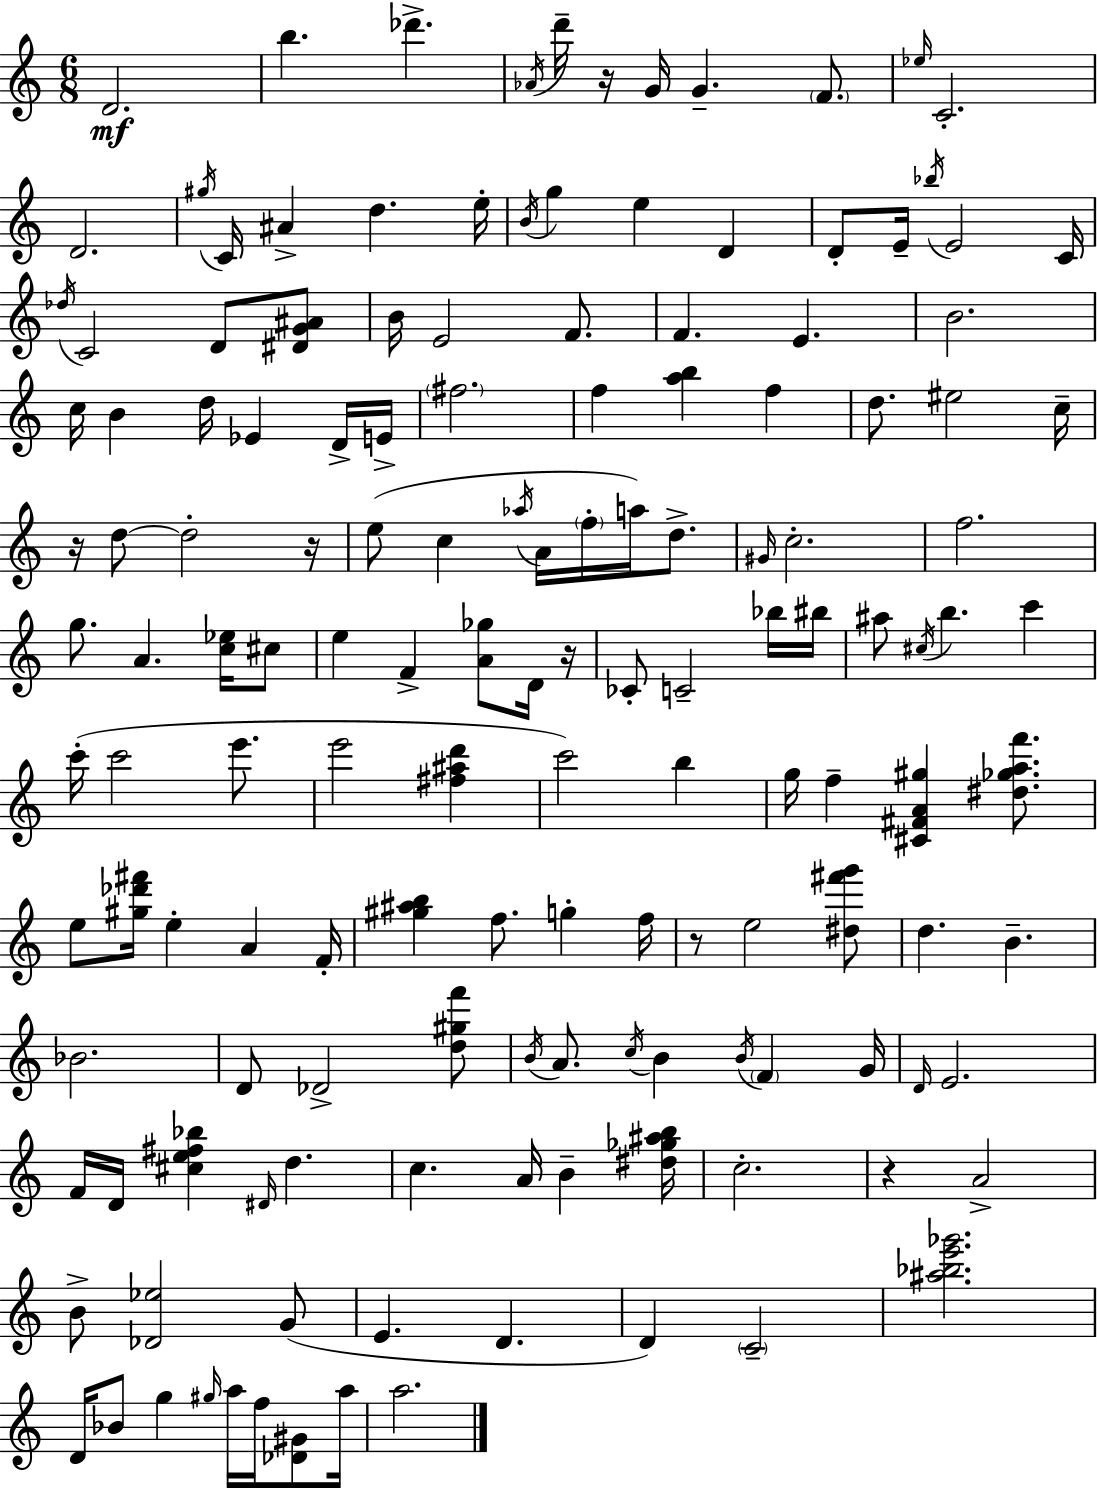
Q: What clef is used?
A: treble